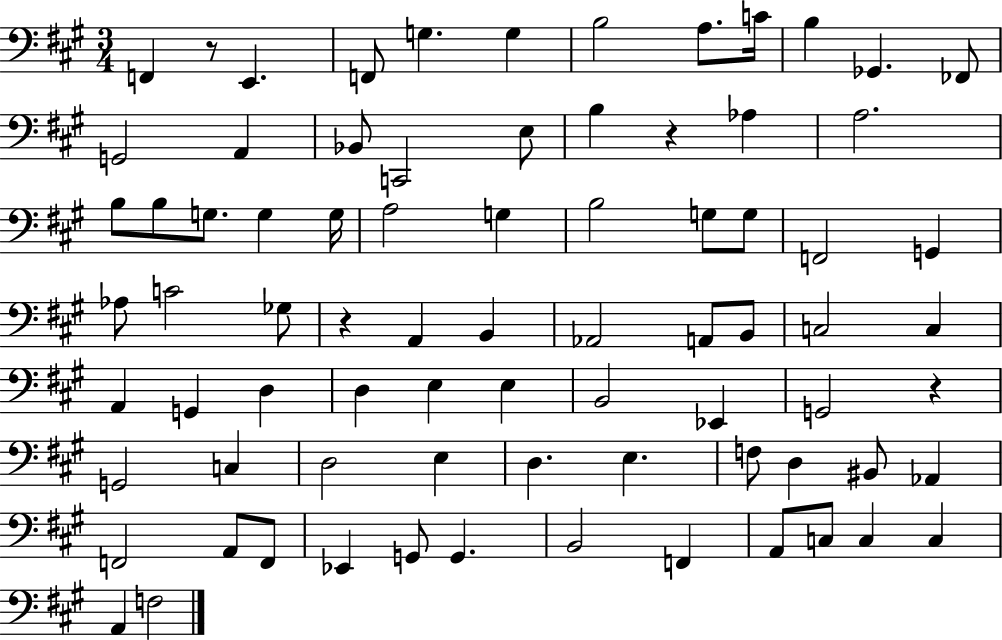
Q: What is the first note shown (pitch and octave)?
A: F2